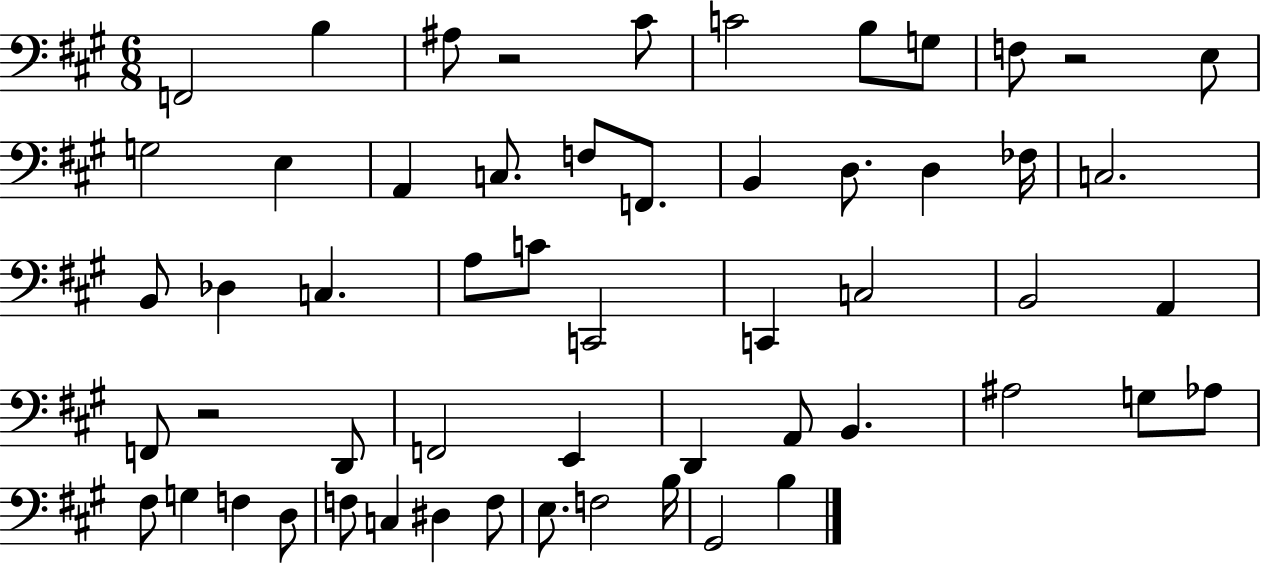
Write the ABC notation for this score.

X:1
T:
M:6/8
L:1/8
K:A clef=bass
=F,,4 B,2 | ^A, z4 C | =C4 B, =G, | =F, z4 E, |
=G,4 E,2 | A,,2 =C,3/2 =F, =F,,3/2 | B,,2 D,3/2 D,2 _F,/2 | =C,6 |
B,, _D,2 =C,3 | A, =C =C,,4 | =C,,2 =C,4 | B,,4 A,,2 |
=F,, z4 D,, | =F,,4 E,,2 | D,,2 A,, B,,3 | ^A,4 =G, _A, |
F, =G,2 =F,2 D, | =F, =C,2 ^D,2 =F, | E,3/2 =F,4 B,/2 | G,,4 B,2 |]